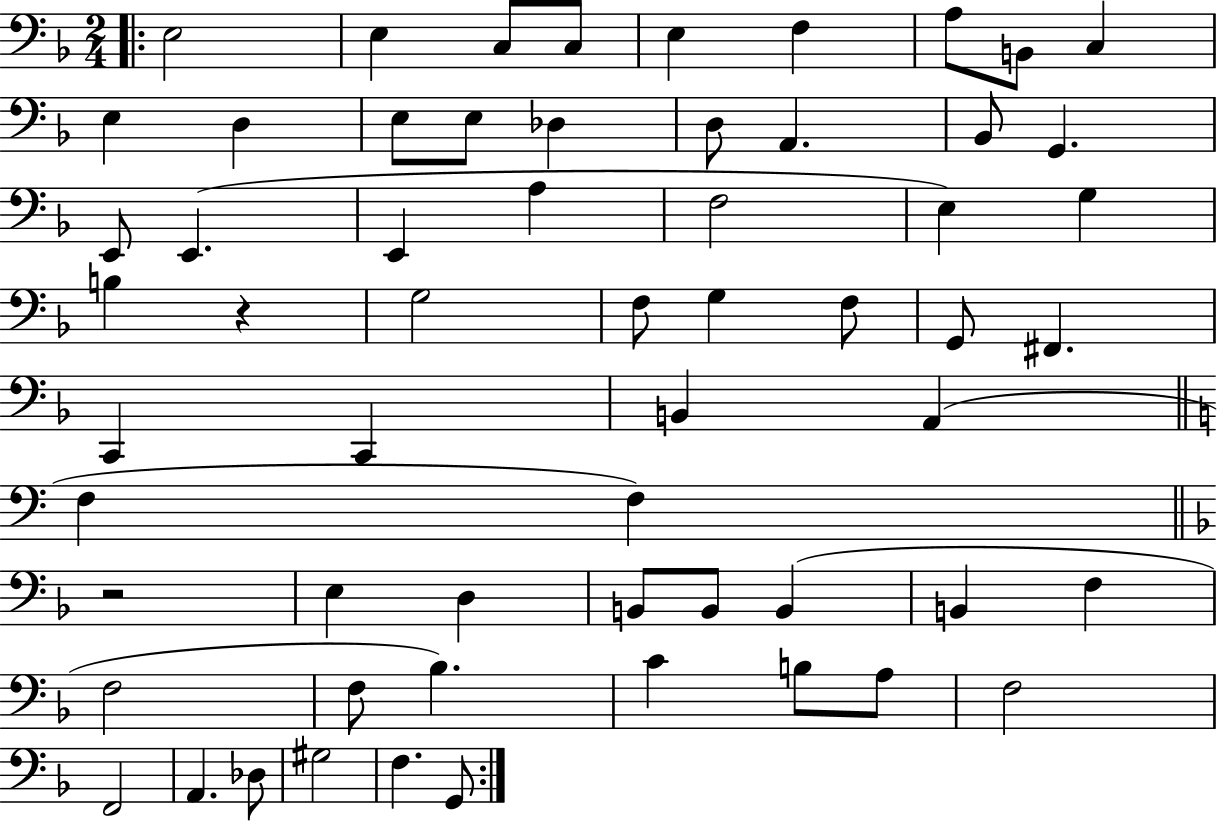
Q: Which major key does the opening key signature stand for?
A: F major